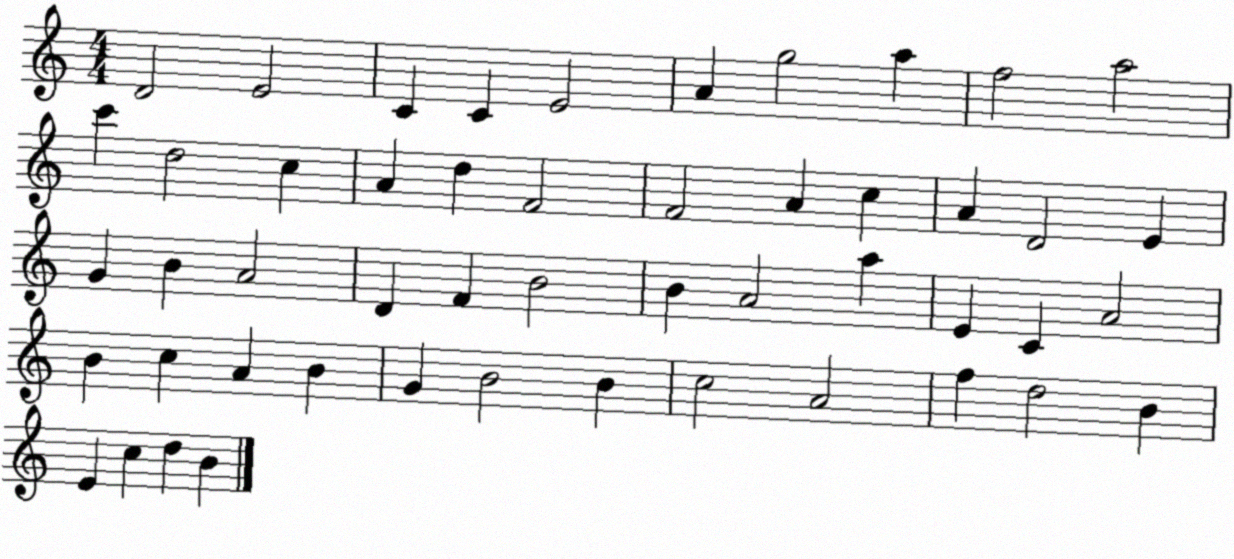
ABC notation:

X:1
T:
M:4/4
L:1/8
K:C
D4 E4 | C2 C2 E4 | A2 g4 a2 | f4 a4 |
c'2 d4 c2 | A2 d2 F4 | F4 A2 c2 | A2 D4 E2 |
G2 B2 A4 | D2 F2 B4 | B2 A4 a2 | E2 C2 A4 |
B2 c2 A2 B2 | G2 B4 B2 | c4 A4 | f2 d4 B2 |
E2 c2 d2 B2 |]